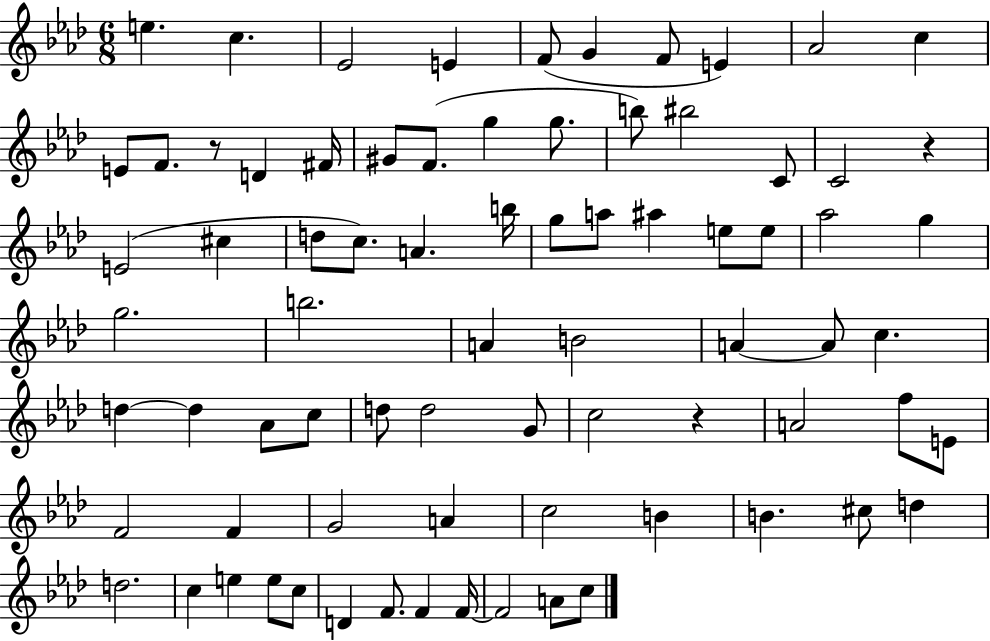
E5/q. C5/q. Eb4/h E4/q F4/e G4/q F4/e E4/q Ab4/h C5/q E4/e F4/e. R/e D4/q F#4/s G#4/e F4/e. G5/q G5/e. B5/e B#5/h C4/e C4/h R/q E4/h C#5/q D5/e C5/e. A4/q. B5/s G5/e A5/e A#5/q E5/e E5/e Ab5/h G5/q G5/h. B5/h. A4/q B4/h A4/q A4/e C5/q. D5/q D5/q Ab4/e C5/e D5/e D5/h G4/e C5/h R/q A4/h F5/e E4/e F4/h F4/q G4/h A4/q C5/h B4/q B4/q. C#5/e D5/q D5/h. C5/q E5/q E5/e C5/e D4/q F4/e. F4/q F4/s F4/h A4/e C5/e